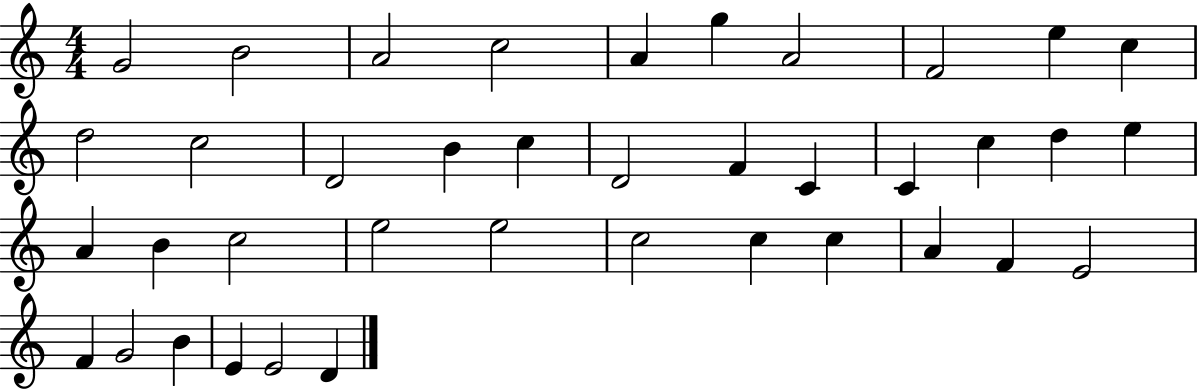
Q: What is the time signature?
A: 4/4